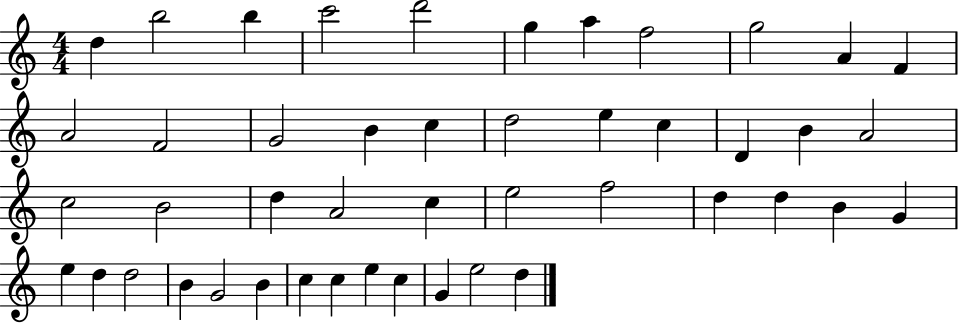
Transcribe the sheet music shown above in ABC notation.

X:1
T:
M:4/4
L:1/8
K:C
d2 b4 b2 | c'4 d'4 | g2 a2 f4 | g4 A2 F2 |
A4 F4 | G4 B2 c2 | d4 e2 c2 | D2 B2 A4 |
c4 B4 | d2 A4 c2 | e4 f4 | d2 d2 B2 G2 |
e2 d2 d4 | B2 G4 B2 | c2 c2 e2 c2 | G2 e4 d2 |]